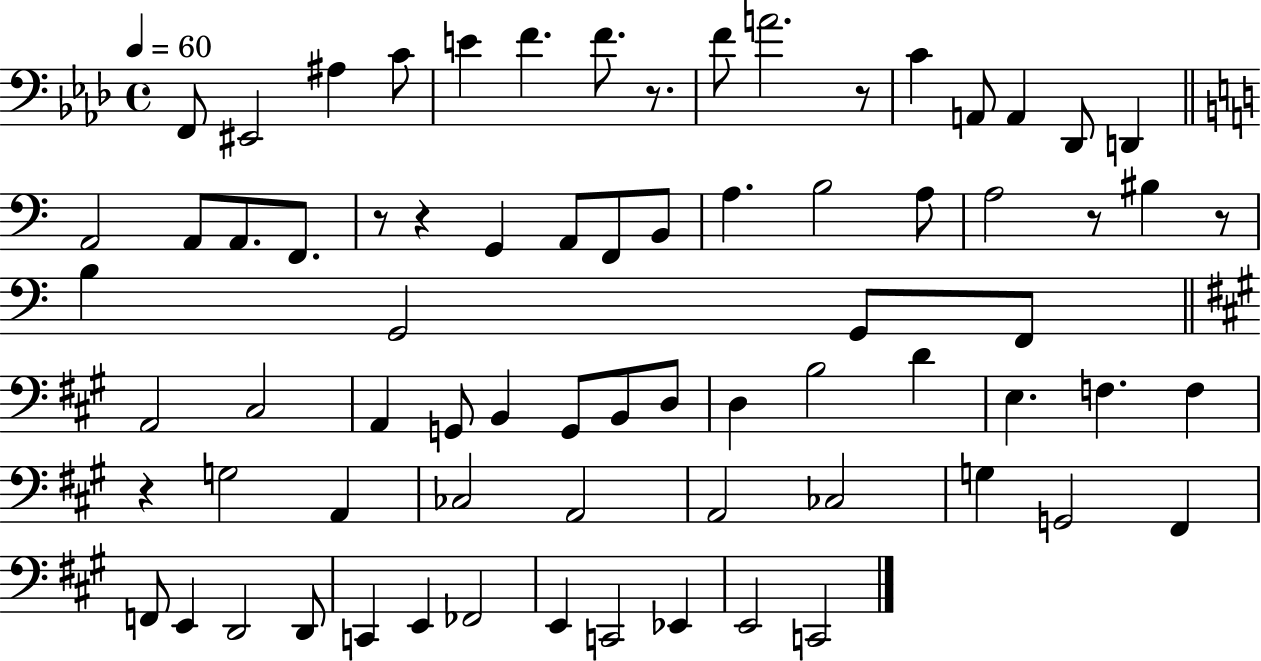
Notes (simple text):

F2/e E#2/h A#3/q C4/e E4/q F4/q. F4/e. R/e. F4/e A4/h. R/e C4/q A2/e A2/q Db2/e D2/q A2/h A2/e A2/e. F2/e. R/e R/q G2/q A2/e F2/e B2/e A3/q. B3/h A3/e A3/h R/e B#3/q R/e B3/q G2/h G2/e F2/e A2/h C#3/h A2/q G2/e B2/q G2/e B2/e D3/e D3/q B3/h D4/q E3/q. F3/q. F3/q R/q G3/h A2/q Cb3/h A2/h A2/h Cb3/h G3/q G2/h F#2/q F2/e E2/q D2/h D2/e C2/q E2/q Fb2/h E2/q C2/h Eb2/q E2/h C2/h